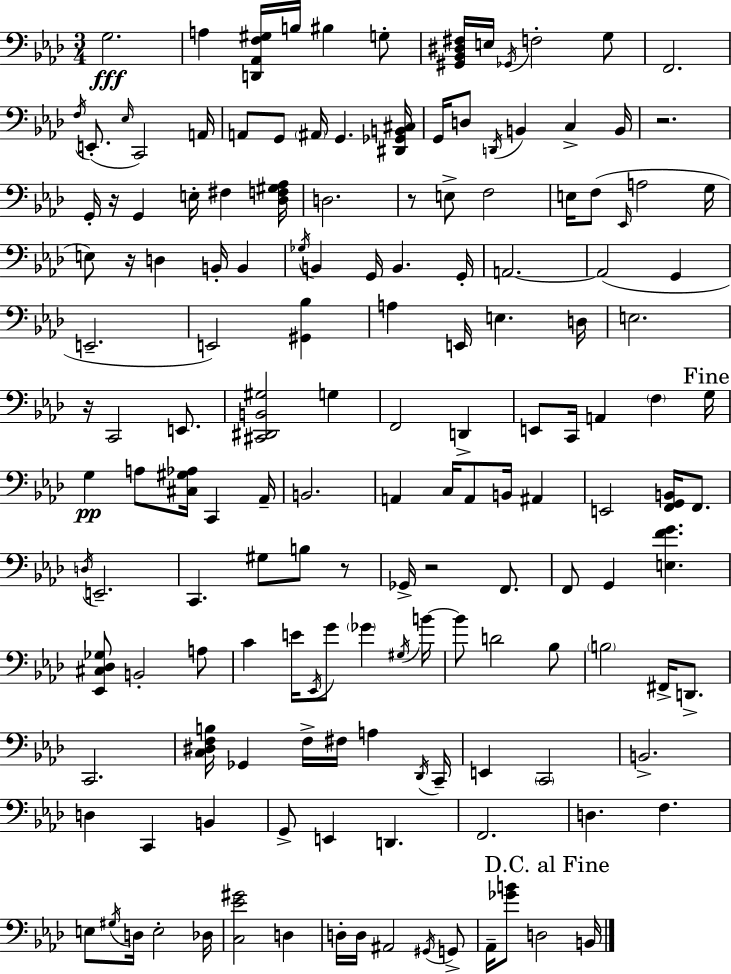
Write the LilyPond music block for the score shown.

{
  \clef bass
  \numericTimeSignature
  \time 3/4
  \key aes \major
  g2.\fff | a4 <d, aes, f gis>16 b16 bis4 g8-. | <gis, bes, dis fis>16 e16 \acciaccatura { ges,16 } f2-. g8 | f,2. | \break \acciaccatura { f16 }( e,8.-. \grace { ees16 }) c,2 a,16 | a,8 g,8 \parenthesize ais,16 g,4. <dis, ges, b, cis>16 | g,16 d8 \acciaccatura { d,16 } b,4 c4-> b,16 | r2. | \break g,16-. r16 g,4 e16-. fis4 <des f gis aes>16 | d2. | r8 e8-> f2 | e16 f8( \grace { ees,16 } a2 g16 | \break e8) r16 d4 b,16-. b,4 | \acciaccatura { ges16 } b,4 g,16 b,4. g,16-. | a,2.~ | a,2( g,4 | \break e,2.-- | e,2) <gis, bes>4 | a4 e,16 e4. d16 | e2. | \break r16 c,2 e,8. | <cis, dis, b, gis>2 g4 | f,2 d,4-> | e,8 c,16 a,4 \parenthesize f4 g16 | \break \once \override Score.RehearsalMark.break-visibility = #begin-of-line-invisible \once \override Score.RehearsalMark.self-alignment-X = #RIGHT \mark "Fine" g4\pp a8 <cis gis aes>16 c,4 aes,16-- | b,2. | a,4 c16 a,8 b,16 ais,4 | e,2 <f, g, b,>16 f,8. | \break \acciaccatura { d16 } e,2.-- | c,4. gis8 b8 r8 | ges,16-> r2 f,8. | f,8 g,4 <e f' g'>4. | \break <ees, cis des ges>8 b,2-. a8 | c'4 e'16 \acciaccatura { ees,16 } g'8 \parenthesize ges'4 \acciaccatura { gis16 } b'16~ | b'8 d'2 bes8 | \parenthesize b2 fis,16-> d,8.-> | \break c,2. | <c dis f b>16 ges,4 f16-> fis16 a4 \acciaccatura { des,16 } c,16-- | e,4 \parenthesize c,2 | b,2.-> | \break d4 c,4 b,4 | g,8-> e,4 d,4. | f,2. | d4. f4. | \break e8 \acciaccatura { gis16 } d16 e2-. des16 | <c ees' gis'>2 d4 | d16-. d16 ais,2 \acciaccatura { gis,16 } g,8-> | aes,16-- <ges' b'>8 d2 b,16 | \break \once \override Score.RehearsalMark.break-visibility = #begin-of-line-invisible \once \override Score.RehearsalMark.self-alignment-X = #RIGHT \mark "D.C. al Fine" \bar "|."
}